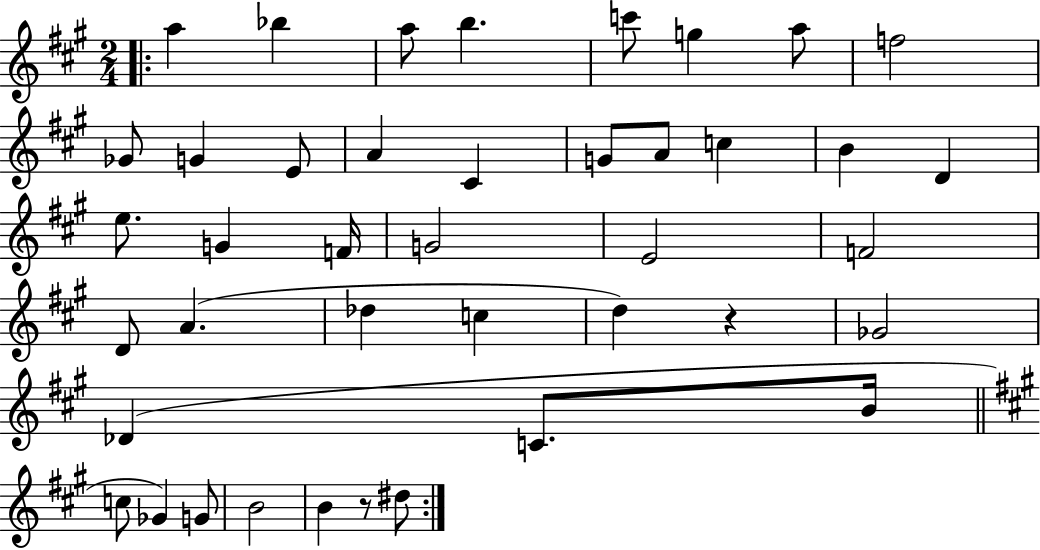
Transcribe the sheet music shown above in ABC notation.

X:1
T:
M:2/4
L:1/8
K:A
|: a2 _b2 | a b3 | =c' =g2 a | =f4 |
_G =G2 E | A2 C2 | =G A =c2 | B2 D2 |
e3/2 =G2 =F/2 | =G4 | E4 | =F4 |
D (A3 | _d2 =c2 | d2) z2 | _G4 |
(_D2 =C3/2 B/2 ||
K:A
=c _G2) =G | B4 | B2 z ^d :|